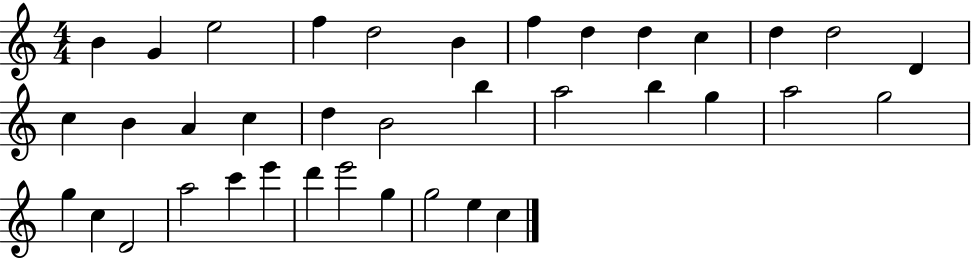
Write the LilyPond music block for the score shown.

{
  \clef treble
  \numericTimeSignature
  \time 4/4
  \key c \major
  b'4 g'4 e''2 | f''4 d''2 b'4 | f''4 d''4 d''4 c''4 | d''4 d''2 d'4 | \break c''4 b'4 a'4 c''4 | d''4 b'2 b''4 | a''2 b''4 g''4 | a''2 g''2 | \break g''4 c''4 d'2 | a''2 c'''4 e'''4 | d'''4 e'''2 g''4 | g''2 e''4 c''4 | \break \bar "|."
}